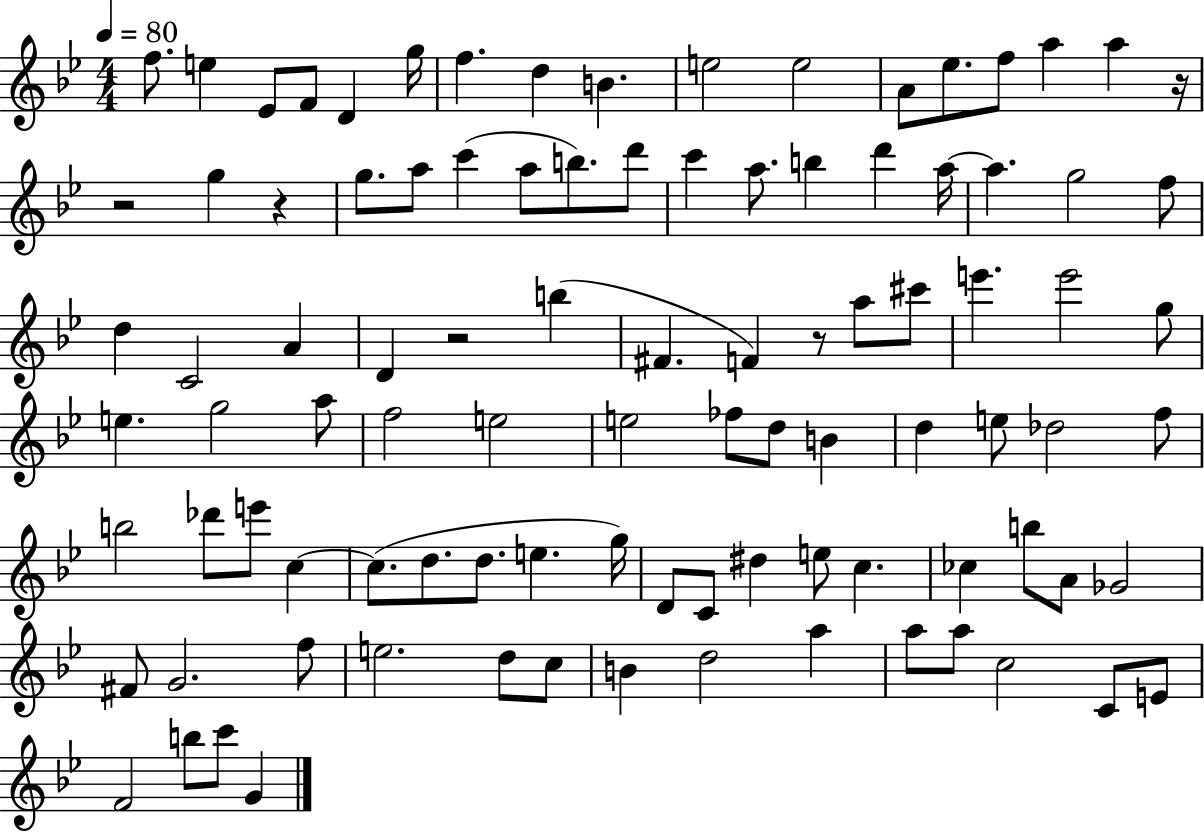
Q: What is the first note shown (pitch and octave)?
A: F5